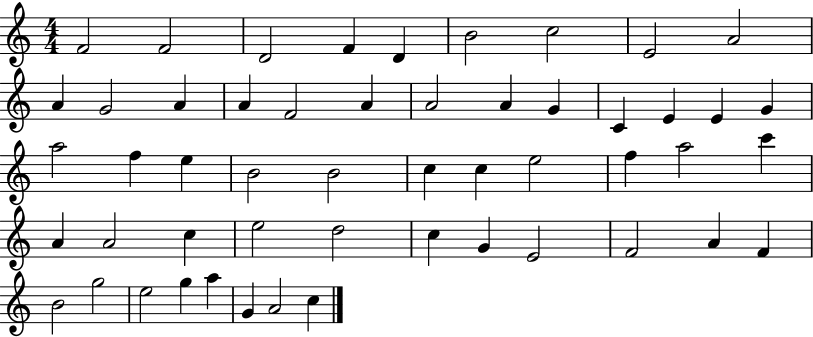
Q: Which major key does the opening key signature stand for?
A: C major